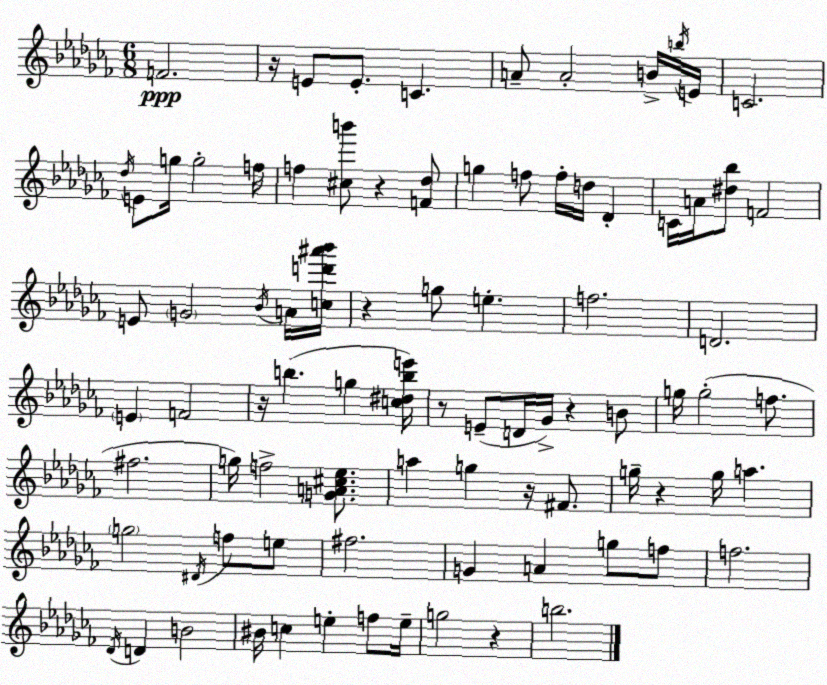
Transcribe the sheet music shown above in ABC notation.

X:1
T:
M:6/8
L:1/8
K:Abm
!ppp!=F6 | z/2 =E .=E3/2 =C3 | !tenuto!=A .=A4 !accent!=B/2 {/=b/2} =E/2 | =C6 |
{/d/2} =E =g/2 .=g4 =f/2 | =f2 [^c=b'] z2 [=Fd] | =g2 =f .=f/2 =d/2 ._D2 | =C/2 =A/2 [^db] =F4 |
=E =G4 {/B/2} =A/2 [=c=d'^a'b']/2 | z2 =g .=e3 | =f6 | =D6 |
=E2 =F4 | z/2 (=b3 =g2 [=c^d=b=e']/2) | z (!tenuto!=E =D/2 !accent!G/2) z2 =B | =g/2 (.=g4 =f3/2 |
^f6 | =g/2) !accent!=f4 [=G=A^ce]3/2 | =a2 =g2 z/2 ^F3/2 | !tenuto!=g/2 z2 =g/2 =a3 |
=g4 {/^D/2} =f =e | ^f6 | =G2 =A2 =g =f | =f6 |
{/D/2} =D2 =B4 | ^B/2 =c2 .=e2 =f !tenuto!=e/2 | =g4 z2 | =b6 |]